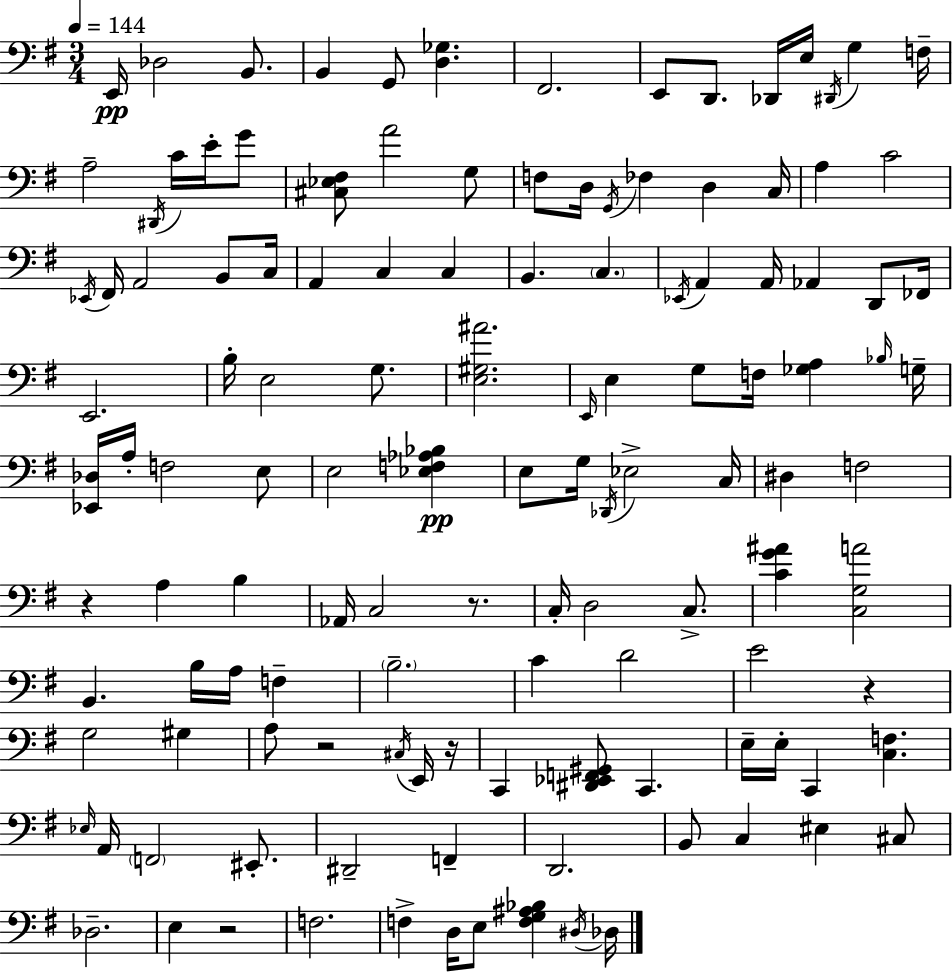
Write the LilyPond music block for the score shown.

{
  \clef bass
  \numericTimeSignature
  \time 3/4
  \key g \major
  \tempo 4 = 144
  e,16\pp des2 b,8. | b,4 g,8 <d ges>4. | fis,2. | e,8 d,8. des,16 e16 \acciaccatura { dis,16 } g4 f16-- | \break a2-- \acciaccatura { dis,16 } c'16 e'16-. g'8 | <cis ees fis>8 a'2 g8 | f8 d16 \acciaccatura { g,16 } fes4 d4 c16 | a4 c'2 | \break \acciaccatura { ees,16 } fis,16 a,2 b,8 c16 | a,4 c4 c4 | b,4. \parenthesize c4. | \acciaccatura { ees,16 } a,4 a,16 aes,4 d,8 fes,16 | \break e,2. | b16-. e2 g8. | <e gis ais'>2. | \grace { e,16 } e4 g8 f16 <ges a>4 \grace { bes16 } g16-- | \break <ees, des>16 a16-. f2 e8 | e2 <ees f aes bes>4\pp | e8 g16 \acciaccatura { des,16 } ees2-> c16 | dis4 f2 | \break r4 a4 b4 | aes,16 c2 r8. | c16-. d2 c8.-> | <c' g' ais'>4 <c g a'>2 | \break b,4. b16 a16 f4-- | \parenthesize b2.-- | c'4 d'2 | e'2 r4 | \break g2 gis4 | a8 r2 \acciaccatura { cis16 } e,16 r16 | c,4 <dis, ees, f, gis,>8 c,4. | e16-- e16-. c,4 <c f>4. | \break \grace { ees16 } a,16 \parenthesize f,2 eis,8.-. | dis,2-- f,4-- | d,2. | b,8 c4 eis4 cis8 | \break des2.-- | e4 r2 | f2. | f4-> d16 e8 <f g ais bes>4 \acciaccatura { dis16 } des16 | \break \bar "|."
}